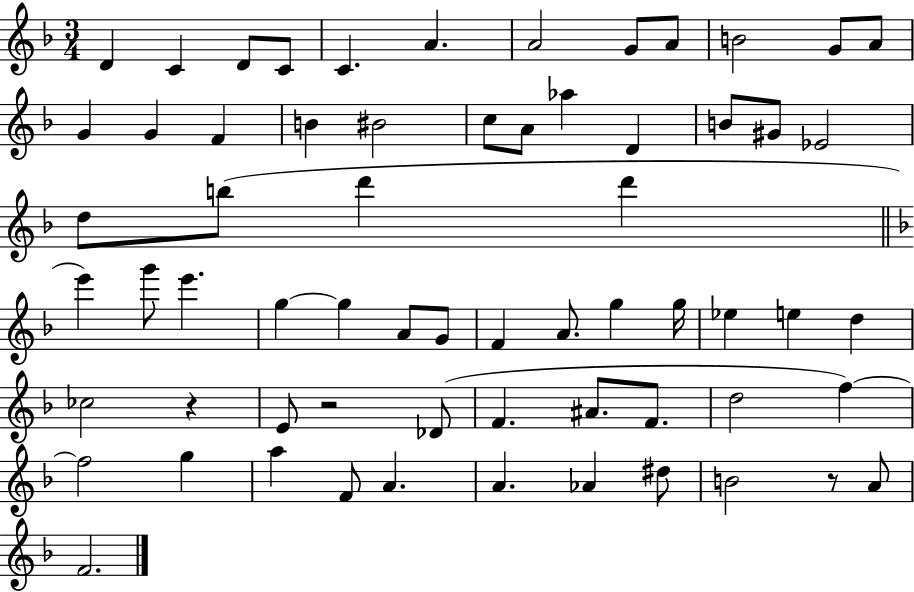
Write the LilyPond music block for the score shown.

{
  \clef treble
  \numericTimeSignature
  \time 3/4
  \key f \major
  d'4 c'4 d'8 c'8 | c'4. a'4. | a'2 g'8 a'8 | b'2 g'8 a'8 | \break g'4 g'4 f'4 | b'4 bis'2 | c''8 a'8 aes''4 d'4 | b'8 gis'8 ees'2 | \break d''8 b''8( d'''4 d'''4 | \bar "||" \break \key f \major e'''4) g'''8 e'''4. | g''4~ g''4 a'8 g'8 | f'4 a'8. g''4 g''16 | ees''4 e''4 d''4 | \break ces''2 r4 | e'8 r2 des'8( | f'4. ais'8. f'8. | d''2 f''4~) | \break f''2 g''4 | a''4 f'8 a'4. | a'4. aes'4 dis''8 | b'2 r8 a'8 | \break f'2. | \bar "|."
}